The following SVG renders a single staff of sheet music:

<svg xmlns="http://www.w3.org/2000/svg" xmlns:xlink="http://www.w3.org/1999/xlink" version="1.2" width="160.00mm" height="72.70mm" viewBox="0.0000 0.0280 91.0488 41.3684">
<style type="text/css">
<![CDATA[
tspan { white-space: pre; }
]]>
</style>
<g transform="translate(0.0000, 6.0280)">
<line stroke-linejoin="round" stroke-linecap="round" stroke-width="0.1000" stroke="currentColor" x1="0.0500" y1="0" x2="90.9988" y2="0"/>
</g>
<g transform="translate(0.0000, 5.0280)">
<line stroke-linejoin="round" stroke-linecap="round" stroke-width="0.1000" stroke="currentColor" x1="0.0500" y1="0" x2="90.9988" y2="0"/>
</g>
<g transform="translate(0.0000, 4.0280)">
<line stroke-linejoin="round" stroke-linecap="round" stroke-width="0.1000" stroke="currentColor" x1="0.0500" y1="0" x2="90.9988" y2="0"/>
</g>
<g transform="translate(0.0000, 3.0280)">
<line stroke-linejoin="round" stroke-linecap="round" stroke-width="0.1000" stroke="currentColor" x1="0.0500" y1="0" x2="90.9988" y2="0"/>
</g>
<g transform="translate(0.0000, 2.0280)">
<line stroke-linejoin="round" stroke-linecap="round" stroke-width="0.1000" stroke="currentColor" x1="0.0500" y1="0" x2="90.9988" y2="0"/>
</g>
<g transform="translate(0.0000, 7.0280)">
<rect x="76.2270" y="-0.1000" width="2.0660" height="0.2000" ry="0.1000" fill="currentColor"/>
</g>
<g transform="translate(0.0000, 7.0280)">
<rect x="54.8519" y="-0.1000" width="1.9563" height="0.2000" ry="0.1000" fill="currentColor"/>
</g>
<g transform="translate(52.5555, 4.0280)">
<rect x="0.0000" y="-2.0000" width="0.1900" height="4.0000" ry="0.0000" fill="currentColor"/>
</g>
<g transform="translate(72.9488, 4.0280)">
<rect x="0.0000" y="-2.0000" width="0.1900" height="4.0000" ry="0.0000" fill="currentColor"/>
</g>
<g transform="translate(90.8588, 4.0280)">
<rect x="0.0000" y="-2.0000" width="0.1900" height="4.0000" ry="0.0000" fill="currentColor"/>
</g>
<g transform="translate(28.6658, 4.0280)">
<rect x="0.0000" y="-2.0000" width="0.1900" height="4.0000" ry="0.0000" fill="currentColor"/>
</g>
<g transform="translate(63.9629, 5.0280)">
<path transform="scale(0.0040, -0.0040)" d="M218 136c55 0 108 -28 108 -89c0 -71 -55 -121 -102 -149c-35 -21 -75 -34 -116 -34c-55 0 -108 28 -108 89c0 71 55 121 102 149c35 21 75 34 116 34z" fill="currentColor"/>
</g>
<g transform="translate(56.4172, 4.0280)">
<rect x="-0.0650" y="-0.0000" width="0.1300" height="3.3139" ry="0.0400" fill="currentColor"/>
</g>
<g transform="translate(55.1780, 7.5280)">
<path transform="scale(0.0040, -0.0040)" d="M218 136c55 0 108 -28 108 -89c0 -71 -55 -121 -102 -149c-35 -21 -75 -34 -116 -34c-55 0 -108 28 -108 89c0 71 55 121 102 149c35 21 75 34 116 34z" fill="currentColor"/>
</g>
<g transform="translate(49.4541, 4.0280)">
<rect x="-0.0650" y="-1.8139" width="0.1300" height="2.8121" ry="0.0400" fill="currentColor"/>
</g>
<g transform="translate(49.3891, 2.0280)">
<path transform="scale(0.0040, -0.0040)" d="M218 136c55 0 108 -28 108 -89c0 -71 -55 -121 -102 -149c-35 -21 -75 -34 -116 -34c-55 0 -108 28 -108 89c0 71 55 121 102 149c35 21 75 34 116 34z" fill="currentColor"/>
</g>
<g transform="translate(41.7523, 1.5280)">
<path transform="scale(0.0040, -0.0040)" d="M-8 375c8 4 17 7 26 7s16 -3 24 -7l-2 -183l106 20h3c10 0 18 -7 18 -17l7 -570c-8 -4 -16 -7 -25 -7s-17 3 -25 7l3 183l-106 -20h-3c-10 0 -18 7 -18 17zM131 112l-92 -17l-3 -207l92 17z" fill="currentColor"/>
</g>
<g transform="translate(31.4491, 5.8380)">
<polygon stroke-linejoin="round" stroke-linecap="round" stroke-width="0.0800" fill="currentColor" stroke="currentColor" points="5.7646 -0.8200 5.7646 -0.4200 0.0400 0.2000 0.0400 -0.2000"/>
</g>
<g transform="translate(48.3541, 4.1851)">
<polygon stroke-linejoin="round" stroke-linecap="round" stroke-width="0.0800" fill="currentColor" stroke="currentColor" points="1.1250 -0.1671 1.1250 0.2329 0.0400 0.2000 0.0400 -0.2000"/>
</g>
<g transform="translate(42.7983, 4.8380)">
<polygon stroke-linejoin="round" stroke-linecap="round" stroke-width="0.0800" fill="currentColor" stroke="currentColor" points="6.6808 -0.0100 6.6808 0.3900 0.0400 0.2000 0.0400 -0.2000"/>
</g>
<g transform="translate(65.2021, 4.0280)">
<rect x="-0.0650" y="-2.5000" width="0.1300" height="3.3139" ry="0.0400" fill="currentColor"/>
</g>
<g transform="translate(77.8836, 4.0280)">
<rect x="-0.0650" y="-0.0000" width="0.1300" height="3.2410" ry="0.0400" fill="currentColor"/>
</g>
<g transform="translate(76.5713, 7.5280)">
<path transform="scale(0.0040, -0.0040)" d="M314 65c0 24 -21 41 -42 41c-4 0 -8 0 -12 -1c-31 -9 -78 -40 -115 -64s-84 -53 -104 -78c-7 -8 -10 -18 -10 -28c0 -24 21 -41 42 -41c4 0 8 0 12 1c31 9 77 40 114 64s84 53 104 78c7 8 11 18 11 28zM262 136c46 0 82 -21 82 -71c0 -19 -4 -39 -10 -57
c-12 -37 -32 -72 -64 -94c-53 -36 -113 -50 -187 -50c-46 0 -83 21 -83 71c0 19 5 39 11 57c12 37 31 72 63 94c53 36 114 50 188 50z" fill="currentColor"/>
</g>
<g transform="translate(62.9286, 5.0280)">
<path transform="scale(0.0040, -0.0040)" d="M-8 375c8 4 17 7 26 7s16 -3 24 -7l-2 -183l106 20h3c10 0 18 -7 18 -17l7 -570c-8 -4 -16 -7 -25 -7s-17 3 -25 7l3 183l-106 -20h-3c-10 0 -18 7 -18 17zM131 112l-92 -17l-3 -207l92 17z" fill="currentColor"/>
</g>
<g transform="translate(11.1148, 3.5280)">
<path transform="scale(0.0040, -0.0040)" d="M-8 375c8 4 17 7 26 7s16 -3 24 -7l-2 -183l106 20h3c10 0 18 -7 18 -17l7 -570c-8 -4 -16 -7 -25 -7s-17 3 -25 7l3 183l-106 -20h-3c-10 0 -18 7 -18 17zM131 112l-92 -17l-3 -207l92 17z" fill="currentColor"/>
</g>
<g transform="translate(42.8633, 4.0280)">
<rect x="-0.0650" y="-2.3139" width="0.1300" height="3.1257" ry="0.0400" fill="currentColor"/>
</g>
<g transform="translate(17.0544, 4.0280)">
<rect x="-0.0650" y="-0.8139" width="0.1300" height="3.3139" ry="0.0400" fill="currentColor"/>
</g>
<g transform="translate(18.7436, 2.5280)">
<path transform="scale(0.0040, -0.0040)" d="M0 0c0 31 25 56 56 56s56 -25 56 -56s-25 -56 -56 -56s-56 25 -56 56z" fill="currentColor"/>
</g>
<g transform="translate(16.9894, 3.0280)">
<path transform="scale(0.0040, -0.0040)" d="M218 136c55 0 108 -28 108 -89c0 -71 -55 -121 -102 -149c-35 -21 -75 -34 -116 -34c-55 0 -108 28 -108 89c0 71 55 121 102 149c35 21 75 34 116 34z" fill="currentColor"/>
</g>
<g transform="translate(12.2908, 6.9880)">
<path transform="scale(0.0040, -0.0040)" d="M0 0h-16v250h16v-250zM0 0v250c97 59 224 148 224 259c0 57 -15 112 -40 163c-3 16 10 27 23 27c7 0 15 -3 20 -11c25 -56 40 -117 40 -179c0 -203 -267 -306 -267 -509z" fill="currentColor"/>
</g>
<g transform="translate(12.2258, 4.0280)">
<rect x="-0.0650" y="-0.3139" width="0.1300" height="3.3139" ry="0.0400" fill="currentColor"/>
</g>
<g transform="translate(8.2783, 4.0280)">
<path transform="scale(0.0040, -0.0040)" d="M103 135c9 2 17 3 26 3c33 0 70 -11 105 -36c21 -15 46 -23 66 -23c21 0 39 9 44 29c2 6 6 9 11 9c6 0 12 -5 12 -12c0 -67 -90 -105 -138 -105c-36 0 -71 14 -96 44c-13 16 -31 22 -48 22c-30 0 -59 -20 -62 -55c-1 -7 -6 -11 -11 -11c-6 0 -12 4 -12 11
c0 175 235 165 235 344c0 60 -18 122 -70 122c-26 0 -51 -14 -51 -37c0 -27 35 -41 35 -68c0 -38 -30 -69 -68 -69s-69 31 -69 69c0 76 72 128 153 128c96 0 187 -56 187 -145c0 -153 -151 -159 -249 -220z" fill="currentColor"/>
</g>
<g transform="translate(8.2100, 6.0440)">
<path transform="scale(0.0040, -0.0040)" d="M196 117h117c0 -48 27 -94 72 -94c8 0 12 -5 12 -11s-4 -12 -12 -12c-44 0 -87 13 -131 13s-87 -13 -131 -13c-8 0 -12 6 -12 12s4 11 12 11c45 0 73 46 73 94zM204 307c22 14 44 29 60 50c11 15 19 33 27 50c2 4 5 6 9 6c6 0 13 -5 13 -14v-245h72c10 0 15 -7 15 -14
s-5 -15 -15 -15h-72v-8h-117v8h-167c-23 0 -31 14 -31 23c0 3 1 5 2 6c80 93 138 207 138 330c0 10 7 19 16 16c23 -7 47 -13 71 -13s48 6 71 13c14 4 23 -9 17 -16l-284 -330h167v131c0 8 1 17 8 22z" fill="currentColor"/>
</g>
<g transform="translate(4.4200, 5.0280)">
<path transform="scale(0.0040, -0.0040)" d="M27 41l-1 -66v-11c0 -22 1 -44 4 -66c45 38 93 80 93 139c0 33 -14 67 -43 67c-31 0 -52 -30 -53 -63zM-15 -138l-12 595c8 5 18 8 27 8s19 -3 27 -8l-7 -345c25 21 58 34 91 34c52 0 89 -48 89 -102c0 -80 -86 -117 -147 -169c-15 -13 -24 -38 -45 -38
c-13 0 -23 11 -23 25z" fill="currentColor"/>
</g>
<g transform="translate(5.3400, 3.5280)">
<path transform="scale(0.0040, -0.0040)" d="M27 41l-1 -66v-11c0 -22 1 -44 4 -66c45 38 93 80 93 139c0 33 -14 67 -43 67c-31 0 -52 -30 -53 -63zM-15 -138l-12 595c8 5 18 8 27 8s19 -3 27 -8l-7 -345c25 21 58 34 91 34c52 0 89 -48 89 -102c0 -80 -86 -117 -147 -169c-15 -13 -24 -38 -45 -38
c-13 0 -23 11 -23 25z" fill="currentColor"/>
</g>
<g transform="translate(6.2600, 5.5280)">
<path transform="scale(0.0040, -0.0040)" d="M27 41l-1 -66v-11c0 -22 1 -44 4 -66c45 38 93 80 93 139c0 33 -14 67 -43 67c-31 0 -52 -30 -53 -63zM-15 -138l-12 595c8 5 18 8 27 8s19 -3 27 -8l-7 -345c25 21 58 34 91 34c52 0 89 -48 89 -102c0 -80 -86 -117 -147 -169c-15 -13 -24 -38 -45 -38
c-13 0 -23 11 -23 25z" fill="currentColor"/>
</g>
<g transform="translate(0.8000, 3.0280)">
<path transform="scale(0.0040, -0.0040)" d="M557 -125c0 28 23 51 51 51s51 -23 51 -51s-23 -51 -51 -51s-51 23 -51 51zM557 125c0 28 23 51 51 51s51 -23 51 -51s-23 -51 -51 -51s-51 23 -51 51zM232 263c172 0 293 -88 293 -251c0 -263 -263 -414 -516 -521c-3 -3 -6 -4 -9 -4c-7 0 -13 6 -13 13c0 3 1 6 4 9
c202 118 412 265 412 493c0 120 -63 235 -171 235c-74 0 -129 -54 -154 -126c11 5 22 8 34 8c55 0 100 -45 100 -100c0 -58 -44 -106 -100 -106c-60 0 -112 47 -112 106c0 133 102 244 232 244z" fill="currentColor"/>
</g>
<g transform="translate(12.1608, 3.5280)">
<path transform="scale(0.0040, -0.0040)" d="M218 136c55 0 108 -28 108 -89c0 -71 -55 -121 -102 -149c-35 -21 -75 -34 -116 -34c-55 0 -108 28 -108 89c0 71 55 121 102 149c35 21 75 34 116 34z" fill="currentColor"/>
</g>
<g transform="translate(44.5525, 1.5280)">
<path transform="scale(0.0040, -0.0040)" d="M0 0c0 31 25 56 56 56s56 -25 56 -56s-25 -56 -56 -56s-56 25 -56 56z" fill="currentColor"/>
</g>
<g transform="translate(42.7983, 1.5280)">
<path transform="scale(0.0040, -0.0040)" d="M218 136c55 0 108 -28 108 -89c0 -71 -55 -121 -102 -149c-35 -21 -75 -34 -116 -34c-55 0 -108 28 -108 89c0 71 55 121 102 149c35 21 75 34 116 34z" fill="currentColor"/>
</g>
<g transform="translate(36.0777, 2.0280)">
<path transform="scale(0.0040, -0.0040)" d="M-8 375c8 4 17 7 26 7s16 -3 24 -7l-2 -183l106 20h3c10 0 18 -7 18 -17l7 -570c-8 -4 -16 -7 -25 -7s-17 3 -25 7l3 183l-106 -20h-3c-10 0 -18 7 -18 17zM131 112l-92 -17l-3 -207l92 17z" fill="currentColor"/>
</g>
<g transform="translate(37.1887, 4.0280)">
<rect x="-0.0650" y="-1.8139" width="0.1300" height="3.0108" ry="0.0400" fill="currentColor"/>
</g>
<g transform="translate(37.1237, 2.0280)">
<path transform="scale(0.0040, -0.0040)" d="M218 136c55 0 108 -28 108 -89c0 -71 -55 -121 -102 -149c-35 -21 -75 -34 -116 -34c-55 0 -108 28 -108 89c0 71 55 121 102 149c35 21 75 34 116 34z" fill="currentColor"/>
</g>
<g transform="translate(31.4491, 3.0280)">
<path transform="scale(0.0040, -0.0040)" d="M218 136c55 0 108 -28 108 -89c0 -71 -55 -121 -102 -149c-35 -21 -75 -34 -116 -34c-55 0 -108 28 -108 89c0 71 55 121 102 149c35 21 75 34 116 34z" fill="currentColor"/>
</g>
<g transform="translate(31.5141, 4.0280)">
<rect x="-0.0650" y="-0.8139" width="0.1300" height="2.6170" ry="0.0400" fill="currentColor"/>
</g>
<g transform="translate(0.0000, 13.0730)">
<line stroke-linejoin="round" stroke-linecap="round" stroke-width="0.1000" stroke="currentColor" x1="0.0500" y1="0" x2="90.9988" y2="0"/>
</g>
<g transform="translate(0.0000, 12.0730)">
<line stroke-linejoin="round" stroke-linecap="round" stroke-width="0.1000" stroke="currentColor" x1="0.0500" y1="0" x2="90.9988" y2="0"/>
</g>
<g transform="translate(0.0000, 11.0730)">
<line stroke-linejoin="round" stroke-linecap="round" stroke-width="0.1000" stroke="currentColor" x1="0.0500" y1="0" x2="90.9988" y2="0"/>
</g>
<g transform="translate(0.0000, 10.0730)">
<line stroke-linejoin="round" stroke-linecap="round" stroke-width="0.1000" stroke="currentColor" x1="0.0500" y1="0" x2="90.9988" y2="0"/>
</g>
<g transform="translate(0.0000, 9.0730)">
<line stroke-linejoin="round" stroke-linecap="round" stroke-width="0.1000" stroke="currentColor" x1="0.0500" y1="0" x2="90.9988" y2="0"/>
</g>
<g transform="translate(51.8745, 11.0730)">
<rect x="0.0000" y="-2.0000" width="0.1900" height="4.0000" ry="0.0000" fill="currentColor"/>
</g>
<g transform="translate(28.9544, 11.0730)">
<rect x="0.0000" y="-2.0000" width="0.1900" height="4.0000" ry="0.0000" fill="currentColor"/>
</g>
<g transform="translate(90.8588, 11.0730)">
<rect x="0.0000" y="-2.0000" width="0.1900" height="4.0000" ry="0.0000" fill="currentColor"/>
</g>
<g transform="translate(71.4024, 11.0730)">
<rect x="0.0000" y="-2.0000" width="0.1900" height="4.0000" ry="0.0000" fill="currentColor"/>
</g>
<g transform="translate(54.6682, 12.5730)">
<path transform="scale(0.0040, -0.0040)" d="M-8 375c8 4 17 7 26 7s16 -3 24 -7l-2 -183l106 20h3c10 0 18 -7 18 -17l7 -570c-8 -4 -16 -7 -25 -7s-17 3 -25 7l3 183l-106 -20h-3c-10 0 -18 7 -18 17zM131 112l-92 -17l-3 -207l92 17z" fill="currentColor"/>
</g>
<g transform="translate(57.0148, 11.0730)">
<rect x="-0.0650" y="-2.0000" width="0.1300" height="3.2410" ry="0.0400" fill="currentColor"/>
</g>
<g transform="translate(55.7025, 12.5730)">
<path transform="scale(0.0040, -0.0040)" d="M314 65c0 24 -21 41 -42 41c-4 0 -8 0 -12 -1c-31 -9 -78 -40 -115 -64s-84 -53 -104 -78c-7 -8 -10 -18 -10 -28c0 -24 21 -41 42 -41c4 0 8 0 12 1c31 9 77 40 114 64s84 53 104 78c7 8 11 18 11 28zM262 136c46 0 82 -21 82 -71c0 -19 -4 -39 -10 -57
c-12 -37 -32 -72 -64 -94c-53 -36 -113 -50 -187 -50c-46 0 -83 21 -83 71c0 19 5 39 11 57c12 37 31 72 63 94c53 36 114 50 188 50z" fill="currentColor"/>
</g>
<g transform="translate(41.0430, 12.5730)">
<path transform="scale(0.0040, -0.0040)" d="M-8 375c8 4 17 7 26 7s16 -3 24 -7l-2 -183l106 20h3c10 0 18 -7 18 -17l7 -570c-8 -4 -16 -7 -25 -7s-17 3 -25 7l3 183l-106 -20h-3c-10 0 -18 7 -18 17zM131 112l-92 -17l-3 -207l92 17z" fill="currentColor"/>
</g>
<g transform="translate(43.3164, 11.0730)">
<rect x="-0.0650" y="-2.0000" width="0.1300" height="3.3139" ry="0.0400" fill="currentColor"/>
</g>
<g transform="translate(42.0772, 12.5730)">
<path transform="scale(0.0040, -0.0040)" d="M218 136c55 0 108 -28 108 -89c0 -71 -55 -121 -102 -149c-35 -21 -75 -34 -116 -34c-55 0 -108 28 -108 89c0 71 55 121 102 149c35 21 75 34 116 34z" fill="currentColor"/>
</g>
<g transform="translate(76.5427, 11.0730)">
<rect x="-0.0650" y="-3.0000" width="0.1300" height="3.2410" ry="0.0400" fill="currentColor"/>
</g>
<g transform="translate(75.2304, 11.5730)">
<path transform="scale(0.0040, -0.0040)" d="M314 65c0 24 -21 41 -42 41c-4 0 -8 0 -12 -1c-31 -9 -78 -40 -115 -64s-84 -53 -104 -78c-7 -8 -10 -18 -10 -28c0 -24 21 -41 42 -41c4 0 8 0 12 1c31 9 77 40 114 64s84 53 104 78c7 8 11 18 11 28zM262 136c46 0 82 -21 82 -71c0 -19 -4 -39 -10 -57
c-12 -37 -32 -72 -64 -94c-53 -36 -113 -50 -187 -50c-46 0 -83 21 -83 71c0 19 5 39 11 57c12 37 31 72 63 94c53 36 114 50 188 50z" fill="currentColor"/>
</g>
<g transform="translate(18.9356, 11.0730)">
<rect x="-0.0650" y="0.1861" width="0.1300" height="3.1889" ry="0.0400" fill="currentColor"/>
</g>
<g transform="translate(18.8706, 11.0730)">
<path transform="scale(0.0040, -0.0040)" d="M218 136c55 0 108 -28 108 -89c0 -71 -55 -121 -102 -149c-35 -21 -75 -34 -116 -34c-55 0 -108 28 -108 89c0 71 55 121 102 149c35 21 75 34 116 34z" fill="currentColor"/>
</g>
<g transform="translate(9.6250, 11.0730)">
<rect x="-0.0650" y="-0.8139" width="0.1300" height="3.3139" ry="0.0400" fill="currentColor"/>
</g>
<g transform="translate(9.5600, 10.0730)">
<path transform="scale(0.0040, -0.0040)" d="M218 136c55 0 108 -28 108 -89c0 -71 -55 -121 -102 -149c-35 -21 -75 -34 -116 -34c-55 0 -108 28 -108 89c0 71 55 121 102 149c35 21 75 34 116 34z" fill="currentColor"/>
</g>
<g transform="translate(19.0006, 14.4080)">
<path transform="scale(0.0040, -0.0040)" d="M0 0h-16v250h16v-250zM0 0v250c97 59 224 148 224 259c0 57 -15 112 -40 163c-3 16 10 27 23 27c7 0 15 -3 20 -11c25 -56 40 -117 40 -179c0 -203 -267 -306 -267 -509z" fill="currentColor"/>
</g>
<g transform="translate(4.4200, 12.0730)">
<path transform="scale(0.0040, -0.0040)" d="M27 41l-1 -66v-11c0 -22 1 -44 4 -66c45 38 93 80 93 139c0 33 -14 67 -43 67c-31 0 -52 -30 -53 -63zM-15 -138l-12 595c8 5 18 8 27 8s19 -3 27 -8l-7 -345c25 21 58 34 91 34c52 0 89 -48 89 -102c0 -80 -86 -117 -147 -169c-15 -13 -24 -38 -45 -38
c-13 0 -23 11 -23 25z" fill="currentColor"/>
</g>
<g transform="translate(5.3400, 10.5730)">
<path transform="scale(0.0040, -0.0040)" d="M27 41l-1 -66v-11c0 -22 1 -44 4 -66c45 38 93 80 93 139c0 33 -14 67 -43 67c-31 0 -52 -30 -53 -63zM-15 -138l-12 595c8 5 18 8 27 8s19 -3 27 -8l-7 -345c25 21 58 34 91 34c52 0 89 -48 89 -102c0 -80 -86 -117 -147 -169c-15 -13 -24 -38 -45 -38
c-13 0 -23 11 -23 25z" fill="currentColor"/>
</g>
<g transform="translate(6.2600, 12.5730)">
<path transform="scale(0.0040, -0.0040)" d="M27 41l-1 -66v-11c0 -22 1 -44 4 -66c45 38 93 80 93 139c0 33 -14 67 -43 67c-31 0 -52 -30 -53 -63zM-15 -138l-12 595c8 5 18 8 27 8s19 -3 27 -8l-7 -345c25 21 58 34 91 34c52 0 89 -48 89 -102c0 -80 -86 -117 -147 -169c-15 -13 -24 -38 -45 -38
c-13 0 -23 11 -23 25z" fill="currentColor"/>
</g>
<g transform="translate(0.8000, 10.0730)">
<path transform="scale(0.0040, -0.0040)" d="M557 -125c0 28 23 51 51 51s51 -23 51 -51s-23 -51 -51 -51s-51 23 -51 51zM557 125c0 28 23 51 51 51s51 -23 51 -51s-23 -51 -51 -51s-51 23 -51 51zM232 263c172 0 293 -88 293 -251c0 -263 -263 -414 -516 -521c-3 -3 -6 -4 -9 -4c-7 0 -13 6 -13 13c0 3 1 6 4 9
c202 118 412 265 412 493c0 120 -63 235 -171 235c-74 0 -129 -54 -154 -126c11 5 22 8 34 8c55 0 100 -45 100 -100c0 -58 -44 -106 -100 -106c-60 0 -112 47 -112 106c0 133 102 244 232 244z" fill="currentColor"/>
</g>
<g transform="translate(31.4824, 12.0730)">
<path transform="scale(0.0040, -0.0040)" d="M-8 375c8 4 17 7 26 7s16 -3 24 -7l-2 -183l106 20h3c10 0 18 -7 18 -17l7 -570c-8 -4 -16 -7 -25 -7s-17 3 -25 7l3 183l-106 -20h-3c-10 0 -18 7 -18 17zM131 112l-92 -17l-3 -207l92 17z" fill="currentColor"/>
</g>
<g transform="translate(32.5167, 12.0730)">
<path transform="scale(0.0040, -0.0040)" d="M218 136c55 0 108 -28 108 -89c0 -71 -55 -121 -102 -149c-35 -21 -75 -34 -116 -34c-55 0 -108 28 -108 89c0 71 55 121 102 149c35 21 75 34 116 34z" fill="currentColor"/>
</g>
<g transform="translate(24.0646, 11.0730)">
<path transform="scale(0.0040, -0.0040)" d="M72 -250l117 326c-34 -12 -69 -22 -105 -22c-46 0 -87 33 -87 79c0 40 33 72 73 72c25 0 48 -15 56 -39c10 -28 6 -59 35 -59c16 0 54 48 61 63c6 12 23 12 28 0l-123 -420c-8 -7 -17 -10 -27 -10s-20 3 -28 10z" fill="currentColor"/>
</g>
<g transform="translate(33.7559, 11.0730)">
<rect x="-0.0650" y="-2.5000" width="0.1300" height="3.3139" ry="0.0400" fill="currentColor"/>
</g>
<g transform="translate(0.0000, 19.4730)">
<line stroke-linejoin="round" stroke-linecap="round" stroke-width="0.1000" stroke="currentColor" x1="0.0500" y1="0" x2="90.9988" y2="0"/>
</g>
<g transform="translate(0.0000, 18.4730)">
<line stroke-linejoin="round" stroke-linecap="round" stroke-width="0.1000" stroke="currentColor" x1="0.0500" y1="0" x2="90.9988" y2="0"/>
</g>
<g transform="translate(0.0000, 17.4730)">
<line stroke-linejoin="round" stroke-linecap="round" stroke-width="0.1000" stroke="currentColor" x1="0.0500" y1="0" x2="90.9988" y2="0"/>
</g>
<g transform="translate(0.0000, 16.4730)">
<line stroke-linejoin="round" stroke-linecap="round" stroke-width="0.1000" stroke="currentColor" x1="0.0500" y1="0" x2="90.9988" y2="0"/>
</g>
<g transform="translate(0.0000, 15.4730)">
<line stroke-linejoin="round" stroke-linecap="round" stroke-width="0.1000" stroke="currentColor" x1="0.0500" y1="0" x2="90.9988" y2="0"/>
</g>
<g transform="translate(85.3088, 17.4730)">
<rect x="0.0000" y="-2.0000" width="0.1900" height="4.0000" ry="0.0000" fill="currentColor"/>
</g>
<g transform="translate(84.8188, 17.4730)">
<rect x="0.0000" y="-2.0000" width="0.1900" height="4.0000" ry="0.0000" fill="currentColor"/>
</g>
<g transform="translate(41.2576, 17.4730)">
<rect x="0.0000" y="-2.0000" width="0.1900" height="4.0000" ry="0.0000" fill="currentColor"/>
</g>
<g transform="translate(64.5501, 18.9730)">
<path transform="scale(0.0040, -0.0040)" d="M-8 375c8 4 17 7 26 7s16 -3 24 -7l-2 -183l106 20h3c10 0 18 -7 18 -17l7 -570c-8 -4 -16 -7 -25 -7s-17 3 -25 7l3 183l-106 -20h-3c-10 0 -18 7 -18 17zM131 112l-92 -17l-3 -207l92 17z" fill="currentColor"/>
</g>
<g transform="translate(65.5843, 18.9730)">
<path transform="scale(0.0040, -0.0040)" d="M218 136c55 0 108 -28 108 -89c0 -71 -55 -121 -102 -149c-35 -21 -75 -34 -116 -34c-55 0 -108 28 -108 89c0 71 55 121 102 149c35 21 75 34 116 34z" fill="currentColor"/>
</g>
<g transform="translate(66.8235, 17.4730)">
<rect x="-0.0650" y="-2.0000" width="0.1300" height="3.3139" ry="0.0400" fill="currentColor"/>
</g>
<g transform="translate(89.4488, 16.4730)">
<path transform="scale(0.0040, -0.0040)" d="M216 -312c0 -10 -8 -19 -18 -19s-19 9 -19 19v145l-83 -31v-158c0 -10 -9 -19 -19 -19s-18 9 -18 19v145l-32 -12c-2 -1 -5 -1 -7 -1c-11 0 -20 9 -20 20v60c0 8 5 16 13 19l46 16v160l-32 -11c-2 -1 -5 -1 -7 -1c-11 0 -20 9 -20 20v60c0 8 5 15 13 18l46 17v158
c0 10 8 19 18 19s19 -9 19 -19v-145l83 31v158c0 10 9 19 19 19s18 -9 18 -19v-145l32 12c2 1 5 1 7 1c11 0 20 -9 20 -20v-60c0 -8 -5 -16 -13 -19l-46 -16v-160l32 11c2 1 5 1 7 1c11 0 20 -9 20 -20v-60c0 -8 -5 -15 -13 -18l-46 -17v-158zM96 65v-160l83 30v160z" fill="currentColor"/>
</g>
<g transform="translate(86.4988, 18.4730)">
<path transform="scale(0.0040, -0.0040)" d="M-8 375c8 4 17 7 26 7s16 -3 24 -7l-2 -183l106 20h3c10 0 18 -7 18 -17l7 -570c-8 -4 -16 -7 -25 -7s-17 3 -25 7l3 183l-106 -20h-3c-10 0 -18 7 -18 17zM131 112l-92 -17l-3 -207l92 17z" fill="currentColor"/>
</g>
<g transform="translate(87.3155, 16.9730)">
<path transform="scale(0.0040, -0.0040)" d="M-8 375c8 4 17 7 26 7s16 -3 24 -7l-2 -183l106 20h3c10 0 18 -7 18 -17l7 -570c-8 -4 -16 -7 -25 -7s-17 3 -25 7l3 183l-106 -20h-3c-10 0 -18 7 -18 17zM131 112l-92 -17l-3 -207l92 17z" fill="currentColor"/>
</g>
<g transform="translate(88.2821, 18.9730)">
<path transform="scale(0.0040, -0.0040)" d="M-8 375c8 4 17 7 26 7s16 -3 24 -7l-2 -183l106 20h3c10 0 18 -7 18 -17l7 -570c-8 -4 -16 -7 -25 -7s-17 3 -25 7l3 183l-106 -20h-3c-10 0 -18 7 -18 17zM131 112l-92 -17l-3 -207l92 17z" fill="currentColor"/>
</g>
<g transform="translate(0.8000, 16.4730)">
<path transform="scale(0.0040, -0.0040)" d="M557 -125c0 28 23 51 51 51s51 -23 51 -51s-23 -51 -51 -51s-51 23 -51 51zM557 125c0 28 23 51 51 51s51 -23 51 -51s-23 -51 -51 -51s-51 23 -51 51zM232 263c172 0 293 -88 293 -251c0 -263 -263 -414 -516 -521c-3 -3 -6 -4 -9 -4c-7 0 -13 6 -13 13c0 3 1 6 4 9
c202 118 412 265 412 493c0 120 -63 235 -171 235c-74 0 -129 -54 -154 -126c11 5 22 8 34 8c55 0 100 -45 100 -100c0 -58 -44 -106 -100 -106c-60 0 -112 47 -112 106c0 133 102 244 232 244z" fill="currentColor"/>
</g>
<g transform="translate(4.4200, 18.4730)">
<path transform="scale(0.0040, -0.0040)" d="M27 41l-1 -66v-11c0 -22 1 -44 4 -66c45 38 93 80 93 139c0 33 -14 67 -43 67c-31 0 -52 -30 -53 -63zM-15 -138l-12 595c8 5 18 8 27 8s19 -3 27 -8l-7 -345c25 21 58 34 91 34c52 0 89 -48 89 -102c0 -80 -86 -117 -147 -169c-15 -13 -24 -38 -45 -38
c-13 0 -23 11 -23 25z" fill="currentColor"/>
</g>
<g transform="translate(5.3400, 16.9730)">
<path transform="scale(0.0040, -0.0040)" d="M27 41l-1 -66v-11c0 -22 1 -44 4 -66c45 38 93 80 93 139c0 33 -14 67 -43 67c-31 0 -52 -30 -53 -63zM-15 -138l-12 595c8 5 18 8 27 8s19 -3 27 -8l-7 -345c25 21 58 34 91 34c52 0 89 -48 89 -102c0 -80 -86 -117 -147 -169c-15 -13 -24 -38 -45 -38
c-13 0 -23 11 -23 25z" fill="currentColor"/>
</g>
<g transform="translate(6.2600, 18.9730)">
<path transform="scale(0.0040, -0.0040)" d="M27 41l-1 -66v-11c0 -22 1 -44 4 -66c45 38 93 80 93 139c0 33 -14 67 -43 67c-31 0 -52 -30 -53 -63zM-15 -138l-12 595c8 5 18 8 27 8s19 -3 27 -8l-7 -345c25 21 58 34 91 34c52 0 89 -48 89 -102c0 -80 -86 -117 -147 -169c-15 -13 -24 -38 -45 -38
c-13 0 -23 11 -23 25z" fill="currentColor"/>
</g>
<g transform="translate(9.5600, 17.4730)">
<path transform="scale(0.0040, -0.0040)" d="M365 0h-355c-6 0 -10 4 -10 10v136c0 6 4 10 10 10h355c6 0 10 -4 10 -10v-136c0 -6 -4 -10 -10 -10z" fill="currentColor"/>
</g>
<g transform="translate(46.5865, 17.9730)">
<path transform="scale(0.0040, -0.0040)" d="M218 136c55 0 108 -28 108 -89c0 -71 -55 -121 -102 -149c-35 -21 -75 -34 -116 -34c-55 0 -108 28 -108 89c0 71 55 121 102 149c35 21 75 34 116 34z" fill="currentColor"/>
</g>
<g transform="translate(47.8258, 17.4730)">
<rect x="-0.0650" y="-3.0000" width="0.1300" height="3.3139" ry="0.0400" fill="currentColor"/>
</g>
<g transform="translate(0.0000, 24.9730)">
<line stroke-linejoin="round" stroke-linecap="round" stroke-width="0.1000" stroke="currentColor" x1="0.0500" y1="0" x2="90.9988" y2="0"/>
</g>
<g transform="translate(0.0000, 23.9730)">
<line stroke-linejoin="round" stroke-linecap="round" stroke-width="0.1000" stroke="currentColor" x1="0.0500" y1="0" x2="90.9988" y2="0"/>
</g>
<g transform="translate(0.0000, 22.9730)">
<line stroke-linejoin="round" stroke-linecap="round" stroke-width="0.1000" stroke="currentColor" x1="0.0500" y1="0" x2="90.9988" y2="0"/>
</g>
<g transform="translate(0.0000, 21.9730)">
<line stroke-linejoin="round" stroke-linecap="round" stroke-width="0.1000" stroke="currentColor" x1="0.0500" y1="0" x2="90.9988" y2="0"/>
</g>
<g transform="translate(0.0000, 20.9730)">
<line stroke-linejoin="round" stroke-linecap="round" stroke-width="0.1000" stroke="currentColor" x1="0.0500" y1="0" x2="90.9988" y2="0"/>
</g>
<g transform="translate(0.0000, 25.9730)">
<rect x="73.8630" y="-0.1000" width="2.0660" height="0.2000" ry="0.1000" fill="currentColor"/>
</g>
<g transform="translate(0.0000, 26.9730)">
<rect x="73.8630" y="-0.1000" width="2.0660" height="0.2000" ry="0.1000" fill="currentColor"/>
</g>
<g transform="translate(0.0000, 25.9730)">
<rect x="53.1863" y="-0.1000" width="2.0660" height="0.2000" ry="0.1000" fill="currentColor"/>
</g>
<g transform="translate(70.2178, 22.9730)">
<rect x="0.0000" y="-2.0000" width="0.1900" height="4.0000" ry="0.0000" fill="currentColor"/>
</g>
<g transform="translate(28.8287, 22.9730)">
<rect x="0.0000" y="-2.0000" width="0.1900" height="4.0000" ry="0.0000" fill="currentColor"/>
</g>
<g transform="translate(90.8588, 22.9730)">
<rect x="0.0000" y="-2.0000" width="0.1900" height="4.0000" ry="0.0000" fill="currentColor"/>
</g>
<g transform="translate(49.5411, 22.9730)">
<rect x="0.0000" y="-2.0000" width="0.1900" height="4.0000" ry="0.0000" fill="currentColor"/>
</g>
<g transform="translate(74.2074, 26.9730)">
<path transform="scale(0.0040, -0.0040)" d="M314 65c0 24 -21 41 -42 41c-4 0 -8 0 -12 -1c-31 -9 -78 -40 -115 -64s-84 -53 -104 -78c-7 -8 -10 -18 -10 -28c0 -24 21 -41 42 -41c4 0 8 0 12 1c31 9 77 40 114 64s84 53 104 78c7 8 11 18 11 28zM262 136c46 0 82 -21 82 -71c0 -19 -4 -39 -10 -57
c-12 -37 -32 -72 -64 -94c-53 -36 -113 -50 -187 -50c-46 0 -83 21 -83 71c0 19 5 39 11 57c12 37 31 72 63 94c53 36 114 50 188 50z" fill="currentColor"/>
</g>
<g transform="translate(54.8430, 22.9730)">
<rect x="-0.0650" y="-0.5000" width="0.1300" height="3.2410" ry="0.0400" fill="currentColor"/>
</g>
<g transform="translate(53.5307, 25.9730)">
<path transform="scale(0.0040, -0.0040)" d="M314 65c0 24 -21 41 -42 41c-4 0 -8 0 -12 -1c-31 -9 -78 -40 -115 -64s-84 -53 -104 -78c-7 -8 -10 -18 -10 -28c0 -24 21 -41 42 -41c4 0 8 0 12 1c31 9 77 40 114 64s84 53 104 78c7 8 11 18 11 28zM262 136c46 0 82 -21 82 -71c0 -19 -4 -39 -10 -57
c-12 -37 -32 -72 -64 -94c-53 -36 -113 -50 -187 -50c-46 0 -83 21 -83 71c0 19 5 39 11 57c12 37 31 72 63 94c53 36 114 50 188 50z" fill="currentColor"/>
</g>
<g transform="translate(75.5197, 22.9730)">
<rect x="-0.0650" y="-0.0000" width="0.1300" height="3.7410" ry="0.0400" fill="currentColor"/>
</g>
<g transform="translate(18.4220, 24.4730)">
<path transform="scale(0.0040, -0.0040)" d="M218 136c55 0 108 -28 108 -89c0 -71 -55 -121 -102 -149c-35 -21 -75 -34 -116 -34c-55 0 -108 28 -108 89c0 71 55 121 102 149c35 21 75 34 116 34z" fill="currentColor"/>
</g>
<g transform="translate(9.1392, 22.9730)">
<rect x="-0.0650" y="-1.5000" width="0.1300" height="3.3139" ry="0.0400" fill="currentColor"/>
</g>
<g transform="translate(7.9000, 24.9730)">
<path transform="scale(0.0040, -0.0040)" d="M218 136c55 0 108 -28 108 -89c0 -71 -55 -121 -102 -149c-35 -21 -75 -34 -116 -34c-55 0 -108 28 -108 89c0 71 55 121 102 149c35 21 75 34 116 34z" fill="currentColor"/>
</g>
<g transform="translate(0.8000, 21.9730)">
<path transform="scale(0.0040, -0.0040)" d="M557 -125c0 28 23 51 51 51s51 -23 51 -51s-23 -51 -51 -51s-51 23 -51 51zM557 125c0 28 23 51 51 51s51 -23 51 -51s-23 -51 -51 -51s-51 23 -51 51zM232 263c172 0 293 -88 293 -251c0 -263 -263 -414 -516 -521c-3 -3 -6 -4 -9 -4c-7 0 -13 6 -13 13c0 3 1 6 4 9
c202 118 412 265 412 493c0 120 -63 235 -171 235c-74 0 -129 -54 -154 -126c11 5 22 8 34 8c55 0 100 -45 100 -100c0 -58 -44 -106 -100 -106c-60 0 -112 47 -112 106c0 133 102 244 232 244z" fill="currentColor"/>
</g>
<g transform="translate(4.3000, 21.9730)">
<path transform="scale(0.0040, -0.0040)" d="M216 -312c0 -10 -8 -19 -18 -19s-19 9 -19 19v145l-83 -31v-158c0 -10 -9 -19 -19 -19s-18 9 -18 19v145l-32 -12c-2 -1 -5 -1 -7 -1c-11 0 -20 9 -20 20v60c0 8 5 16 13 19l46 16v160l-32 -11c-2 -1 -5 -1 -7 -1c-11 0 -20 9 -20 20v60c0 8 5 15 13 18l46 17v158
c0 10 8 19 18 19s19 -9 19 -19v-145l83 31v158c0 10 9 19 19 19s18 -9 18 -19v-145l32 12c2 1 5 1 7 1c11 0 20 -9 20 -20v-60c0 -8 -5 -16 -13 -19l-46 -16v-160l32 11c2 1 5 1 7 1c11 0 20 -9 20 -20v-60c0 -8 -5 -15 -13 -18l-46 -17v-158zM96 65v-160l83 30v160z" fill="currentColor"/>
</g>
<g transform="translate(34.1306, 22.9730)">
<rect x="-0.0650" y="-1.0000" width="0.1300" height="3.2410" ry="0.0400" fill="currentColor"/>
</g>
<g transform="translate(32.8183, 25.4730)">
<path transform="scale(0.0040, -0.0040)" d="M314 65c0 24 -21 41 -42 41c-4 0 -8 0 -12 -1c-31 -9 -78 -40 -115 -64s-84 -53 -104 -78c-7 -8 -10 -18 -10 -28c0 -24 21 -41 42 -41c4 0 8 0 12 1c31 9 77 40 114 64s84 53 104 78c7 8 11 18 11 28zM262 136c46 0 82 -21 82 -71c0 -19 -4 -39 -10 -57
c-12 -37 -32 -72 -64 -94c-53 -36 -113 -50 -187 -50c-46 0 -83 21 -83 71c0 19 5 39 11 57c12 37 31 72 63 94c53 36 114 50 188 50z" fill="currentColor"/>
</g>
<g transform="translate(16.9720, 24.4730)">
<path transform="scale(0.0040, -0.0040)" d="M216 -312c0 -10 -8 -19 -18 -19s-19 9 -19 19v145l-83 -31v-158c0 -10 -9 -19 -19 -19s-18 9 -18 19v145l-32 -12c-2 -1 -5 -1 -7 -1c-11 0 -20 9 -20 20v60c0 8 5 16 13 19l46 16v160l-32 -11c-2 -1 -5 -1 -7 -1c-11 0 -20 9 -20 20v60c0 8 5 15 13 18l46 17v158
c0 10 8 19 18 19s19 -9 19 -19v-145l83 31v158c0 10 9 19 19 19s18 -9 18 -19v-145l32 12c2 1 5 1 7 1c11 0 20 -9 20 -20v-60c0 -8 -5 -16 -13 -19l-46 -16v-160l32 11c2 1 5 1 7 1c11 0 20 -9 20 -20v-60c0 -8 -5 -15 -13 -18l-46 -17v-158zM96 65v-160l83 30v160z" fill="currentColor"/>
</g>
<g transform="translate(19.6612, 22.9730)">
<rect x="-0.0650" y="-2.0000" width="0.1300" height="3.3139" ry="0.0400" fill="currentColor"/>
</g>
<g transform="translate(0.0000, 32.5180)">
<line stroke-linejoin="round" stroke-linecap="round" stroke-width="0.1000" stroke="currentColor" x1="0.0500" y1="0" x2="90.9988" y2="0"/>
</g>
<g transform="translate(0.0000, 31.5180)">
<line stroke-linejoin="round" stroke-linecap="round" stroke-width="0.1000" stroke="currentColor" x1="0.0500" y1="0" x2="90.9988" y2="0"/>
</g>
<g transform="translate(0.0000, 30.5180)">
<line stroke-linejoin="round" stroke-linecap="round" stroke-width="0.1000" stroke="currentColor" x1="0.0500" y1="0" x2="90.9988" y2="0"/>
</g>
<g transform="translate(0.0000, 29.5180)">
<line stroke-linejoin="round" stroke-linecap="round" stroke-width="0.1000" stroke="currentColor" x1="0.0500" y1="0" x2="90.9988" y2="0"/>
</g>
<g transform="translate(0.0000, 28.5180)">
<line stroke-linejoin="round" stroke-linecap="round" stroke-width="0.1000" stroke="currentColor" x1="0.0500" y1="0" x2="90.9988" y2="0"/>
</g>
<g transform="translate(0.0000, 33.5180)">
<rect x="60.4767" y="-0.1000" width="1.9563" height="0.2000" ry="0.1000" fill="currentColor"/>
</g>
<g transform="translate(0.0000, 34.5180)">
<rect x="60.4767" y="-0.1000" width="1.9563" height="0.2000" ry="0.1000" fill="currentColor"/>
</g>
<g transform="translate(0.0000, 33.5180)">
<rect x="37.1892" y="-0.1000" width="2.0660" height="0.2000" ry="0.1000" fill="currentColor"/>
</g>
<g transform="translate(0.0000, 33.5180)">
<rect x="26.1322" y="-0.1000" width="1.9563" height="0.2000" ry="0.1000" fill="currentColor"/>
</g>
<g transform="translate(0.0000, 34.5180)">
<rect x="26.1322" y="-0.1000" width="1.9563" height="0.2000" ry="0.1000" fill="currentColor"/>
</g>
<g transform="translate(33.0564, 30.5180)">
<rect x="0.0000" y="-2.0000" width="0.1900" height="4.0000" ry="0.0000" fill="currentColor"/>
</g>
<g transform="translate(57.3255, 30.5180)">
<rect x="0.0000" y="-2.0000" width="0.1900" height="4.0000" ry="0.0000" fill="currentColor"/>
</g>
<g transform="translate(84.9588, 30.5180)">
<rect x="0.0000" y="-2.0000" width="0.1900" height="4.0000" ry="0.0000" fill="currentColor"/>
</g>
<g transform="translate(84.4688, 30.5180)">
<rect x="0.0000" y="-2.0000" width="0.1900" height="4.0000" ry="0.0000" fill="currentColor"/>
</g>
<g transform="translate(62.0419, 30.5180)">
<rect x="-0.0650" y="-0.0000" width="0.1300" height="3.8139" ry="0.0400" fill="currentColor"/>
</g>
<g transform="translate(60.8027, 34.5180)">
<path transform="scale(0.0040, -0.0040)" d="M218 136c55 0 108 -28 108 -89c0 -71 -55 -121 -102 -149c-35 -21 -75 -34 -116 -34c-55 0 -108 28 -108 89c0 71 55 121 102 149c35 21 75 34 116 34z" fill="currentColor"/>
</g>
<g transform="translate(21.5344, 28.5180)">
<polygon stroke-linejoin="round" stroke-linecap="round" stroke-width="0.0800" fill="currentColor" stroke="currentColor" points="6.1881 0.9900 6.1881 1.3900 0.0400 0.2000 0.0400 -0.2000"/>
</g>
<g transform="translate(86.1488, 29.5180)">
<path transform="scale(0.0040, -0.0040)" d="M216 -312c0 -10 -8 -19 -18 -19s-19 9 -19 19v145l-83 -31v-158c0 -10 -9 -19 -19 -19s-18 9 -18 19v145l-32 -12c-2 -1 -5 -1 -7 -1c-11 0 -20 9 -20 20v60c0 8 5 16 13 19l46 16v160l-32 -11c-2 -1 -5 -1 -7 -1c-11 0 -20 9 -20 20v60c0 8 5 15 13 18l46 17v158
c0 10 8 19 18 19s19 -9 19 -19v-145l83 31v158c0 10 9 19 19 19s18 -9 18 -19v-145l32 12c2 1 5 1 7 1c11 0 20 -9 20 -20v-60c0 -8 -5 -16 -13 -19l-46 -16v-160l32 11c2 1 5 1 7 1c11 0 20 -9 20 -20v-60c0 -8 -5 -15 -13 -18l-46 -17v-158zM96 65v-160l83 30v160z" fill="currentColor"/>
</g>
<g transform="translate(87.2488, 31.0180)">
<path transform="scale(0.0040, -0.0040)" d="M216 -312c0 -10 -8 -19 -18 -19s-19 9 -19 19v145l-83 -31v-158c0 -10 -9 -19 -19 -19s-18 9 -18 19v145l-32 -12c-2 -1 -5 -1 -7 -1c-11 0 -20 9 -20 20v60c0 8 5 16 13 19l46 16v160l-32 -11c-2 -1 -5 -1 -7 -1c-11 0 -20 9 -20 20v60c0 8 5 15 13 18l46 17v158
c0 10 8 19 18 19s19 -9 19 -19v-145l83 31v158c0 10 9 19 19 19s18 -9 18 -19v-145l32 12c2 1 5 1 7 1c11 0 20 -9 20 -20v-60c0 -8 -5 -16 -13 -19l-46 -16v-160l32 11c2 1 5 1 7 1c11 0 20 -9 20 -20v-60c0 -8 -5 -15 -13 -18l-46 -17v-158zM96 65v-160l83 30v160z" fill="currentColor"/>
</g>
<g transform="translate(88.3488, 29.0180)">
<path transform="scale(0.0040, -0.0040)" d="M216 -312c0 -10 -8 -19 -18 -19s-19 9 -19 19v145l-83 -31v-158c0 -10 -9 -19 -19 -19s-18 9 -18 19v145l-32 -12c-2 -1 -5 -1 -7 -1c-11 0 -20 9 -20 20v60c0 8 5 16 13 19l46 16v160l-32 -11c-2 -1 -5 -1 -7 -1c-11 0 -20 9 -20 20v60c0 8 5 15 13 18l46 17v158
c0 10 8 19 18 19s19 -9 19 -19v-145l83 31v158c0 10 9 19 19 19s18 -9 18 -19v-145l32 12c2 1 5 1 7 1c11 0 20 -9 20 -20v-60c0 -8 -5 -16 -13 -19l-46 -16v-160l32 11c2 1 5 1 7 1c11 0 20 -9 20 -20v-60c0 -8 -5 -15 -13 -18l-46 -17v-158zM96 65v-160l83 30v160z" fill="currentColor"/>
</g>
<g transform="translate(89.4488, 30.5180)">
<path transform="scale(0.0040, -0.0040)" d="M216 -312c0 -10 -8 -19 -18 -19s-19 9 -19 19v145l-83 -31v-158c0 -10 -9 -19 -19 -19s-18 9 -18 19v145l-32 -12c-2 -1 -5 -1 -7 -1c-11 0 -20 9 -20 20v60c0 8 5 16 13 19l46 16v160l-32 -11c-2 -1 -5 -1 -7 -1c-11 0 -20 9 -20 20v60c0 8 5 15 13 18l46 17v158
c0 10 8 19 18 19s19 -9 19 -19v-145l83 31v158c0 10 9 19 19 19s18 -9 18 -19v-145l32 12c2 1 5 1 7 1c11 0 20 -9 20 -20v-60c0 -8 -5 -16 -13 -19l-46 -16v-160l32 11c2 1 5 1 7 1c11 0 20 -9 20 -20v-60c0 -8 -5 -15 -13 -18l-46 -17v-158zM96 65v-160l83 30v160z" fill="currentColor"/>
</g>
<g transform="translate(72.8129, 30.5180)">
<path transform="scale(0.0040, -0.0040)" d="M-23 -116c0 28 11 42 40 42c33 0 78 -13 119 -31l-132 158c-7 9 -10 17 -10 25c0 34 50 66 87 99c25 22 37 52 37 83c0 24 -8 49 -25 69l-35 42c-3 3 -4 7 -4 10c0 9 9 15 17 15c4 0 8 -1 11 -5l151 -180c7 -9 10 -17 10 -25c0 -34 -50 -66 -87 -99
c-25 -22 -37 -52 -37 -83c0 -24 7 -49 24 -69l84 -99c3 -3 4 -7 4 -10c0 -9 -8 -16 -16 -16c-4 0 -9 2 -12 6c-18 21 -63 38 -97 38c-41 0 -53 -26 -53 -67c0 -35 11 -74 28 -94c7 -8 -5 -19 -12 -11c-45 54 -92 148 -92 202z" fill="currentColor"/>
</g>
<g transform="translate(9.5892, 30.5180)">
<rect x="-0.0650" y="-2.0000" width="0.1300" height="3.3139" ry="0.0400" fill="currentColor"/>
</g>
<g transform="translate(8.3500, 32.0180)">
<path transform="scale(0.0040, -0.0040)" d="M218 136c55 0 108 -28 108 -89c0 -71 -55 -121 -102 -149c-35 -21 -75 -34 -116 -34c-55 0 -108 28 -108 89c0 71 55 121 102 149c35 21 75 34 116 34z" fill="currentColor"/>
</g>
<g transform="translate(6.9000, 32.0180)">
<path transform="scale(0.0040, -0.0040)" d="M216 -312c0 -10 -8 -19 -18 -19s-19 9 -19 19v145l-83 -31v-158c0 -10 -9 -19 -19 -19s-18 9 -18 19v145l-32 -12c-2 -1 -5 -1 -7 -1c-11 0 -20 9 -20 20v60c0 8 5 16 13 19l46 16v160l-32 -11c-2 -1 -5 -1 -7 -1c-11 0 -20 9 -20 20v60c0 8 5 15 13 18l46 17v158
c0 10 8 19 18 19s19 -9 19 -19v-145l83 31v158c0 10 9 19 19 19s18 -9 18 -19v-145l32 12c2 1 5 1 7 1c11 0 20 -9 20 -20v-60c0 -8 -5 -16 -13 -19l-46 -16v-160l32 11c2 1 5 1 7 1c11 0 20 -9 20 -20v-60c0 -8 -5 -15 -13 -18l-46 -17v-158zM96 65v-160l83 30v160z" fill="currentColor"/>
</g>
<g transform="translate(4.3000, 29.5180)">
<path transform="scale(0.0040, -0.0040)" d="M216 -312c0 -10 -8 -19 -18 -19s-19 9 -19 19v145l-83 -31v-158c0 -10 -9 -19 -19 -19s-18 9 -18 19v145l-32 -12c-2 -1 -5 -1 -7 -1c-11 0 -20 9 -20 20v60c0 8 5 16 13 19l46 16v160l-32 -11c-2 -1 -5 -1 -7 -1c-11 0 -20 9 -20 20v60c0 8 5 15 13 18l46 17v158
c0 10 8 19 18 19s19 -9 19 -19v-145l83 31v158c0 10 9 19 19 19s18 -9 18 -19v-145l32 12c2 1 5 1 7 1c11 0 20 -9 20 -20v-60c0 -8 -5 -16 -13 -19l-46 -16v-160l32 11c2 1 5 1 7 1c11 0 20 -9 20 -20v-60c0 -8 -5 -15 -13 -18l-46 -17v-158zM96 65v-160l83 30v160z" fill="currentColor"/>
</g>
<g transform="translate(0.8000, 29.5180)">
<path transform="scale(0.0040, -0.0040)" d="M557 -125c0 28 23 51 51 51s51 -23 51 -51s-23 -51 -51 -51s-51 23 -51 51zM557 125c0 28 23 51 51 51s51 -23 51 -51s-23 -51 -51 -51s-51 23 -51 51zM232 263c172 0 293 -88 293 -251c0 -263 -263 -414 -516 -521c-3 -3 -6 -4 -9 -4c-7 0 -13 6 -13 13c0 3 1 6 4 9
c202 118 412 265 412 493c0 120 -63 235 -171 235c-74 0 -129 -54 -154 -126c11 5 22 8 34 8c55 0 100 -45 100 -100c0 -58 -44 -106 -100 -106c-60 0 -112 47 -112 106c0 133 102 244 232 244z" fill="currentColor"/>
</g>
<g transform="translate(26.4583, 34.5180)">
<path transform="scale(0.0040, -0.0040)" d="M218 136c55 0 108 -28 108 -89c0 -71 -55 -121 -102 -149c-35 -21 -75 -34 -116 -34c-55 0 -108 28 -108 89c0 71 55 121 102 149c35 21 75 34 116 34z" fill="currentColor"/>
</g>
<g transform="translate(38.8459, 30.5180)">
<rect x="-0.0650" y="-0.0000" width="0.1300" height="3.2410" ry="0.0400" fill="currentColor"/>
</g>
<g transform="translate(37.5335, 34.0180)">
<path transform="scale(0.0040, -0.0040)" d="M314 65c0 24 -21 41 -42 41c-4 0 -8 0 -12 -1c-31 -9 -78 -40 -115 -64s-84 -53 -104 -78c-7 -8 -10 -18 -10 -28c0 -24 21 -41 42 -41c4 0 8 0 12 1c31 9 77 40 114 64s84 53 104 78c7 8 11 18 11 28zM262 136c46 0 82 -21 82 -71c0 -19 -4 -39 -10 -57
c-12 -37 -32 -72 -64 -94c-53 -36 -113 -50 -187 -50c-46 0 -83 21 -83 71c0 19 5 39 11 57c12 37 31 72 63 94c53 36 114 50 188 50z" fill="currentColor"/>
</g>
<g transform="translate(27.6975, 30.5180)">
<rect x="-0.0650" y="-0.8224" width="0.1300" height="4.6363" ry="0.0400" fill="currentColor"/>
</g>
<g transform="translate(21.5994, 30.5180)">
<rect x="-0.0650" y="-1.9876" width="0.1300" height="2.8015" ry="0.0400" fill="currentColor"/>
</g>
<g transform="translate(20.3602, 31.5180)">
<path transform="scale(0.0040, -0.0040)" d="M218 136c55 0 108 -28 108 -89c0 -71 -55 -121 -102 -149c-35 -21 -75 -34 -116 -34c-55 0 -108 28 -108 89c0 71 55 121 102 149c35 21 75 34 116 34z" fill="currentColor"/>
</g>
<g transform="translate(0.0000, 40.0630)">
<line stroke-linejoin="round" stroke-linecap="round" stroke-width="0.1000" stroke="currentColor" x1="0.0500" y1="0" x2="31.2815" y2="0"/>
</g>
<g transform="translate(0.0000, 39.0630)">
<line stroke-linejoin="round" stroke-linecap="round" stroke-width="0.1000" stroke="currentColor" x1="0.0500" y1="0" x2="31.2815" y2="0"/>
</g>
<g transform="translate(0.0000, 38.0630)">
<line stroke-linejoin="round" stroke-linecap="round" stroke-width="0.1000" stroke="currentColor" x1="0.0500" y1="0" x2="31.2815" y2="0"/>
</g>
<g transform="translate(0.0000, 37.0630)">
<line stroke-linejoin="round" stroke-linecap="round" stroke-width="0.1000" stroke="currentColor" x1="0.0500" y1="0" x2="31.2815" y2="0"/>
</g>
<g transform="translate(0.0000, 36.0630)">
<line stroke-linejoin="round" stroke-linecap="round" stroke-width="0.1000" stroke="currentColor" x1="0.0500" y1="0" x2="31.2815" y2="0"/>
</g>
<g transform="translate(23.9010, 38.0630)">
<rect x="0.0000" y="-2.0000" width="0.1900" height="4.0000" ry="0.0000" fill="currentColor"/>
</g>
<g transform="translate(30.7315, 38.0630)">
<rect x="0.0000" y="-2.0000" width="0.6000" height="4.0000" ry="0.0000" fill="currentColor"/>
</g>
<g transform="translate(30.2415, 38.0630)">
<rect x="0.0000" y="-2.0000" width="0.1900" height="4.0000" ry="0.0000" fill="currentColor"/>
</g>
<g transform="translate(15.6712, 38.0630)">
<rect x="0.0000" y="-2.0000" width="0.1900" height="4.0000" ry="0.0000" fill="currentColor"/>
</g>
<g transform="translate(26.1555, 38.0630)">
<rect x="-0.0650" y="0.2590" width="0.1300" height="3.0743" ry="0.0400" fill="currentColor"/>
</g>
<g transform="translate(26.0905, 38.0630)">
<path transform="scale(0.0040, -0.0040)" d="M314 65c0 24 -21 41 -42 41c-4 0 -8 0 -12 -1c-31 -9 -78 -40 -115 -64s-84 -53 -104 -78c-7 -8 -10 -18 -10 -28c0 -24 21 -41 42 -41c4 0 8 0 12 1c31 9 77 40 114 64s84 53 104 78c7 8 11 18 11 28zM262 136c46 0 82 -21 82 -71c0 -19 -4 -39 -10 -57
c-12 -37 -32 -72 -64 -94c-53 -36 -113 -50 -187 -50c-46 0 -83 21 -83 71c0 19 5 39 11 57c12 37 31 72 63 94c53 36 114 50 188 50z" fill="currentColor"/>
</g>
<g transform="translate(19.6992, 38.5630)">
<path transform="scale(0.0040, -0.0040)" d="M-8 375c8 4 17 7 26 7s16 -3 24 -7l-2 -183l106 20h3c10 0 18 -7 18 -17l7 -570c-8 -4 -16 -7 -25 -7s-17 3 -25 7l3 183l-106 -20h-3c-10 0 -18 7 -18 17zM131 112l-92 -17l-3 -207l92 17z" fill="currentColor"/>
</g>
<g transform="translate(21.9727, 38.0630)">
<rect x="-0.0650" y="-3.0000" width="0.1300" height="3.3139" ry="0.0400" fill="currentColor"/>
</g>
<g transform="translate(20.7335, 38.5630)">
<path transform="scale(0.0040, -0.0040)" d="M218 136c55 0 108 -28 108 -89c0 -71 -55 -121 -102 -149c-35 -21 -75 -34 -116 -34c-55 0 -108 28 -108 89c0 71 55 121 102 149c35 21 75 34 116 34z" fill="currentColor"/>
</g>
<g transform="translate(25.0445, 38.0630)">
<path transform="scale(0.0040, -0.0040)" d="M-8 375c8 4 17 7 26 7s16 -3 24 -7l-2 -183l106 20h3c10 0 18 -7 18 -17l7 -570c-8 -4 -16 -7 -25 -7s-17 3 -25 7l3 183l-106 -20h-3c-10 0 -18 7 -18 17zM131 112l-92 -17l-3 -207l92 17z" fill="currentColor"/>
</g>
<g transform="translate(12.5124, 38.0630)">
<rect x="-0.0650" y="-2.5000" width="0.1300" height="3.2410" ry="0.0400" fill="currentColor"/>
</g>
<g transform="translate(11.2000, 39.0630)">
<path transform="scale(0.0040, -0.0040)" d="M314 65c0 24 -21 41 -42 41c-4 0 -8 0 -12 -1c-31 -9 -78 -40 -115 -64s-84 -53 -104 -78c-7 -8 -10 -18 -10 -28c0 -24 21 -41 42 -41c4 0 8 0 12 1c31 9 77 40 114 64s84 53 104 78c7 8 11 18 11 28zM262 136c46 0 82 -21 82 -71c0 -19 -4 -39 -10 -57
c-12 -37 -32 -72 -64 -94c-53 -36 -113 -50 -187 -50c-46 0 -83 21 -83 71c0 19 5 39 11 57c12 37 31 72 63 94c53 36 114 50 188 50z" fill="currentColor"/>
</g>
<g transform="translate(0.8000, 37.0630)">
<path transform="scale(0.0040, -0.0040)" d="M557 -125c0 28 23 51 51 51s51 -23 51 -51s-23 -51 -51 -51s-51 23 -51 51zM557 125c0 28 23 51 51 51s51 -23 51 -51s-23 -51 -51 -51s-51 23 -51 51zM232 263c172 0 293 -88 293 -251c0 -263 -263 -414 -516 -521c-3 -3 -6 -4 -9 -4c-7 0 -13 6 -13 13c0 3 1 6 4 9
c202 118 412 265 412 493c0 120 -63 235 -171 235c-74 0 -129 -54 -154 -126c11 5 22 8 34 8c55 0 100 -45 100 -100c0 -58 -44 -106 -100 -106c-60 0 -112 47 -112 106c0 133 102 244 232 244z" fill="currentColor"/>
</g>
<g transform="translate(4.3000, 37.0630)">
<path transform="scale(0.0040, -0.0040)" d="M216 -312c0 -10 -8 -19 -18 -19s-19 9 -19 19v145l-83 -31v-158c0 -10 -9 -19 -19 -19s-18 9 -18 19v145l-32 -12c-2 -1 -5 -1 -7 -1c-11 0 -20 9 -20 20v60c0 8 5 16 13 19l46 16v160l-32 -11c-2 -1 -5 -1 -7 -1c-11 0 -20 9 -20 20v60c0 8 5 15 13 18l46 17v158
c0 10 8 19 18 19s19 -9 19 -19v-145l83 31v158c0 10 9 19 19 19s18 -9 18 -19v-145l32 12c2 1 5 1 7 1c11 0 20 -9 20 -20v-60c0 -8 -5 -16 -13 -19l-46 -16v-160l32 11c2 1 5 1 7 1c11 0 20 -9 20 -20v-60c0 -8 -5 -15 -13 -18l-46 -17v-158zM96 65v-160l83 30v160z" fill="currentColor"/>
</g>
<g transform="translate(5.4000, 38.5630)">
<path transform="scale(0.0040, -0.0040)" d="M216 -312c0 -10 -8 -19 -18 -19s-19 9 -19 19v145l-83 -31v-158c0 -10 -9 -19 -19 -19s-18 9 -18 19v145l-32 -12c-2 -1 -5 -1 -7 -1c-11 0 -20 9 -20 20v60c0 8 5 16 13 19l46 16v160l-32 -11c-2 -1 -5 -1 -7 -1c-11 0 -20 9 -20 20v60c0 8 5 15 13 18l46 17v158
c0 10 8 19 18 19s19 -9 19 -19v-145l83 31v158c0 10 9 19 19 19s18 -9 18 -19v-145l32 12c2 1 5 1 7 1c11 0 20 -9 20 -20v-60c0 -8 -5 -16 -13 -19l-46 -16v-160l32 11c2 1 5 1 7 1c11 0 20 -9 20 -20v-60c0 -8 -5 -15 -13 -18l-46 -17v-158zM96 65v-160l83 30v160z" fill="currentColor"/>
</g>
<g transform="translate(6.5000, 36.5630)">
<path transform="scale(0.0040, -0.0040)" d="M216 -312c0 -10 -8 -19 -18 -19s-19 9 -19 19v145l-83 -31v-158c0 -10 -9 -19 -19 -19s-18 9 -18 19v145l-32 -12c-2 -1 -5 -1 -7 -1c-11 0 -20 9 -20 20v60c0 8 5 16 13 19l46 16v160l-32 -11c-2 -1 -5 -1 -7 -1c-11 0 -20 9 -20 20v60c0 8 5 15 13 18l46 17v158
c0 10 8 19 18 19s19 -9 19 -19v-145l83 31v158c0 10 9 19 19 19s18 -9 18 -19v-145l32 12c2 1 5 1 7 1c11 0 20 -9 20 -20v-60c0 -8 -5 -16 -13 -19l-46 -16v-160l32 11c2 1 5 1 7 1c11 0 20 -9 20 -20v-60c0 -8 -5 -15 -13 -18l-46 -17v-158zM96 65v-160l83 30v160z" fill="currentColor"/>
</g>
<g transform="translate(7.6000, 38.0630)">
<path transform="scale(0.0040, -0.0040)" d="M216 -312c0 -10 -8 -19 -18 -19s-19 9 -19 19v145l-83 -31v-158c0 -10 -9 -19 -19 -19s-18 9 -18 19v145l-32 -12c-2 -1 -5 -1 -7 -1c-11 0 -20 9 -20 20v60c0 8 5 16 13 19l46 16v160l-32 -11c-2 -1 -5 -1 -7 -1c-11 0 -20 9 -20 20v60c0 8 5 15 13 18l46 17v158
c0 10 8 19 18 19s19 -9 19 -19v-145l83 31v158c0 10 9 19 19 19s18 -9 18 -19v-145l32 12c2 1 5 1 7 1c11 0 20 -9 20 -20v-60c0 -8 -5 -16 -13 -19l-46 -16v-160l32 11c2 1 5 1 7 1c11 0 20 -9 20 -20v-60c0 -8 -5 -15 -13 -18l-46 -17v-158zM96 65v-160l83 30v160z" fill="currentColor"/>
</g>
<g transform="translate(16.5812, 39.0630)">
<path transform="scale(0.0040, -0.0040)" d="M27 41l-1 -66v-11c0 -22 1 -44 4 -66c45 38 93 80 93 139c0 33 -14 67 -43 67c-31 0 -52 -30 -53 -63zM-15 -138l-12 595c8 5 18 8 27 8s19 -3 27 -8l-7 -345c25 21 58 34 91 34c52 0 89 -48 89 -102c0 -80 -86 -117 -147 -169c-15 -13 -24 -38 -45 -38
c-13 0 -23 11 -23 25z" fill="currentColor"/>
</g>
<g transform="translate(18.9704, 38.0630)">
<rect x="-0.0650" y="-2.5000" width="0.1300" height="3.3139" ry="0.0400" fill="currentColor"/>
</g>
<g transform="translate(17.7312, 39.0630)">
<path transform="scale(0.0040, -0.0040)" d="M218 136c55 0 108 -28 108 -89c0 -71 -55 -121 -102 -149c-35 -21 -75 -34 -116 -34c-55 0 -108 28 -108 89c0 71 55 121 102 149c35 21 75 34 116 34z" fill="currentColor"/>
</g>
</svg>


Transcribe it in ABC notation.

X:1
T:
M:2/4
L:1/8
K:Eb clef=bass
=E, F,3 | F, =A, =B,3/2 =A,/2 | D,,2 =B,,2 | D,,4 |
F,2 D, z | =B,,2 =A,,2 | =A,,4 | C,4 |
z4 | C,2 =A,,2 ||
K:Em clef=bass
G,,2 ^A,,2 | F,,4 | E,,4 | C,,4 |
^A,,2 B,, C,, | D,,4 | C,,2 z2 ||
K:E clef=bass
B,,4 | _B,,2 =C,2 | =D,4 |]